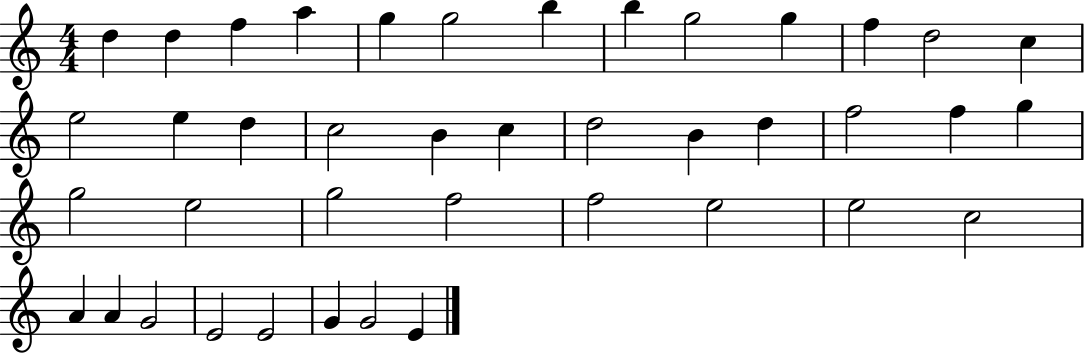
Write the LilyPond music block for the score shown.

{
  \clef treble
  \numericTimeSignature
  \time 4/4
  \key c \major
  d''4 d''4 f''4 a''4 | g''4 g''2 b''4 | b''4 g''2 g''4 | f''4 d''2 c''4 | \break e''2 e''4 d''4 | c''2 b'4 c''4 | d''2 b'4 d''4 | f''2 f''4 g''4 | \break g''2 e''2 | g''2 f''2 | f''2 e''2 | e''2 c''2 | \break a'4 a'4 g'2 | e'2 e'2 | g'4 g'2 e'4 | \bar "|."
}